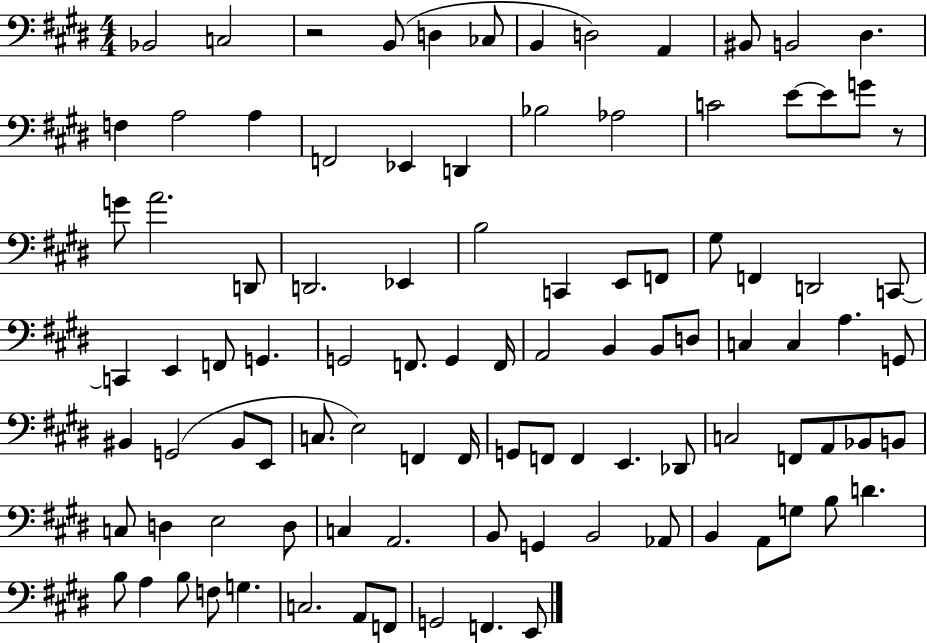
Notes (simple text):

Bb2/h C3/h R/h B2/e D3/q Cb3/e B2/q D3/h A2/q B#2/e B2/h D#3/q. F3/q A3/h A3/q F2/h Eb2/q D2/q Bb3/h Ab3/h C4/h E4/e E4/e G4/e R/e G4/e A4/h. D2/e D2/h. Eb2/q B3/h C2/q E2/e F2/e G#3/e F2/q D2/h C2/e C2/q E2/q F2/e G2/q. G2/h F2/e. G2/q F2/s A2/h B2/q B2/e D3/e C3/q C3/q A3/q. G2/e B#2/q G2/h B#2/e E2/e C3/e. E3/h F2/q F2/s G2/e F2/e F2/q E2/q. Db2/e C3/h F2/e A2/e Bb2/e B2/e C3/e D3/q E3/h D3/e C3/q A2/h. B2/e G2/q B2/h Ab2/e B2/q A2/e G3/e B3/e D4/q. B3/e A3/q B3/e F3/e G3/q. C3/h. A2/e F2/e G2/h F2/q. E2/e